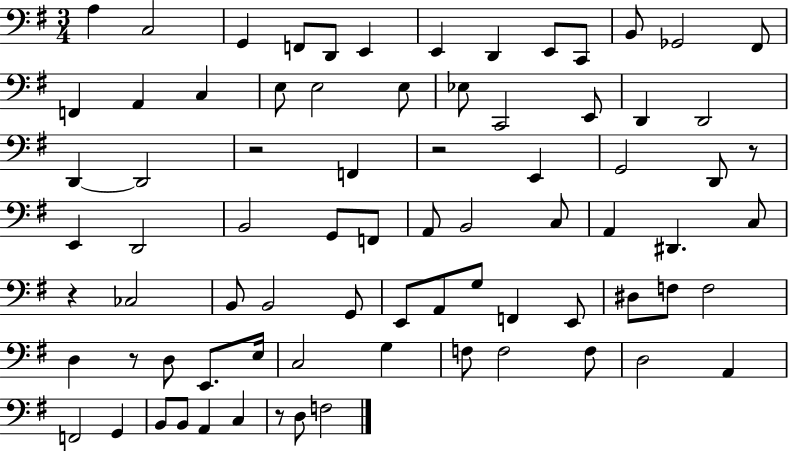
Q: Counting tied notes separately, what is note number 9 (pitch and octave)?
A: E2